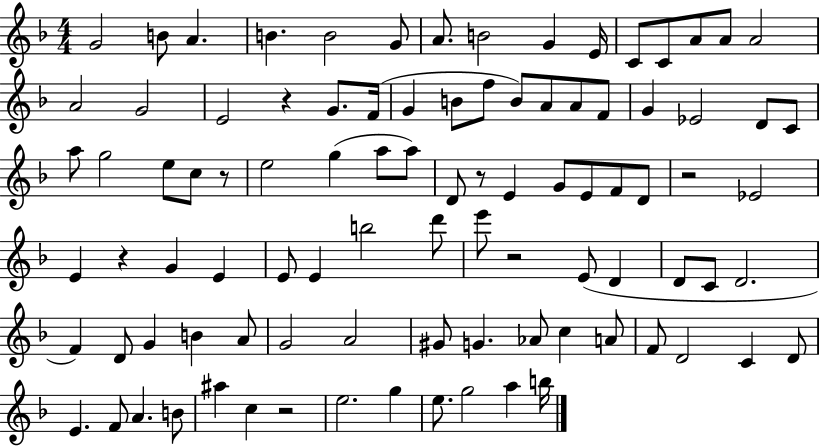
G4/h B4/e A4/q. B4/q. B4/h G4/e A4/e. B4/h G4/q E4/s C4/e C4/e A4/e A4/e A4/h A4/h G4/h E4/h R/q G4/e. F4/s G4/q B4/e F5/e B4/e A4/e A4/e F4/e G4/q Eb4/h D4/e C4/e A5/e G5/h E5/e C5/e R/e E5/h G5/q A5/e A5/e D4/e R/e E4/q G4/e E4/e F4/e D4/e R/h Eb4/h E4/q R/q G4/q E4/q E4/e E4/q B5/h D6/e E6/e R/h E4/e D4/q D4/e C4/e D4/h. F4/q D4/e G4/q B4/q A4/e G4/h A4/h G#4/e G4/q. Ab4/e C5/q A4/e F4/e D4/h C4/q D4/e E4/q. F4/e A4/q. B4/e A#5/q C5/q R/h E5/h. G5/q E5/e. G5/h A5/q B5/s